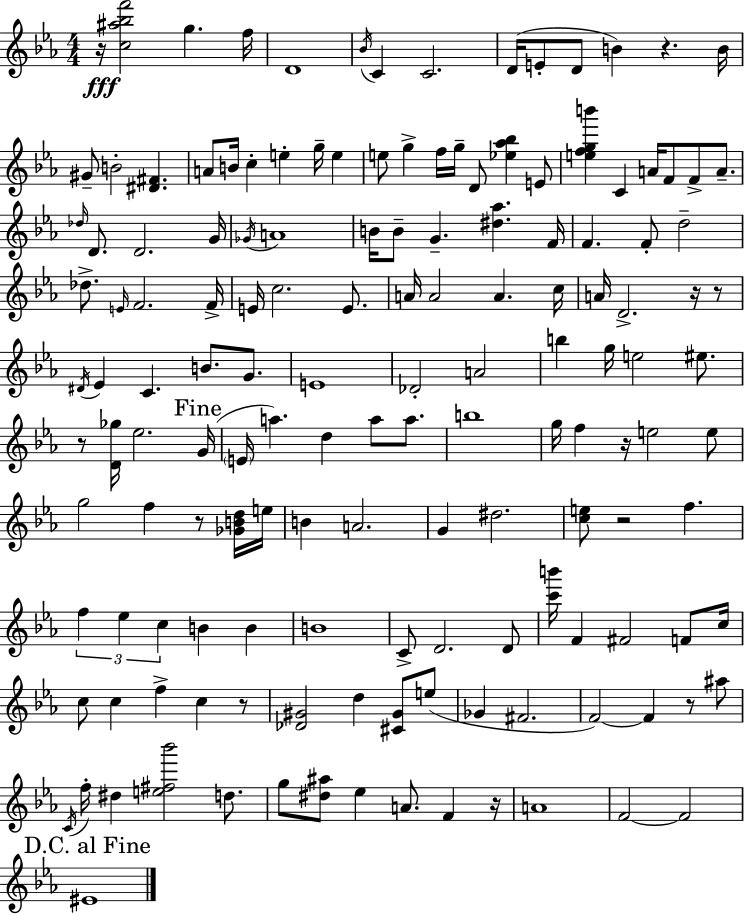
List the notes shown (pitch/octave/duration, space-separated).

R/s [C5,A#5,Bb5,F6]/h G5/q. F5/s D4/w {Bb4/s} C4/q C4/h. D4/s E4/e D4/e B4/q R/q. B4/s G#4/e B4/h [D#4,F#4]/q. A4/e B4/s C5/q E5/q G5/s E5/q E5/e G5/q F5/s G5/s D4/e [Eb5,Ab5,Bb5]/q E4/e [E5,F5,G5,B6]/q C4/q A4/s F4/e F4/e A4/e. {Db5/s} D4/e. D4/h. G4/s {Gb4/s} A4/w B4/s B4/e G4/q. [D#5,Ab5]/q. F4/s F4/q. F4/e D5/h Db5/e. {E4/s} F4/h. F4/s E4/s C5/h. E4/e. A4/s A4/h A4/q. C5/s A4/s D4/h. R/s R/e {D#4/s} Eb4/q C4/q. B4/e. G4/e. E4/w Db4/h A4/h B5/q G5/s E5/h E#5/e. R/e [D4,Gb5]/s Eb5/h. G4/s E4/s A5/q. D5/q A5/e A5/e. B5/w G5/s F5/q R/s E5/h E5/e G5/h F5/q R/e [Gb4,B4,D5]/s E5/s B4/q A4/h. G4/q D#5/h. [C5,E5]/e R/h F5/q. 3(F5/q Eb5/q C5/q) B4/q B4/q B4/w C4/e D4/h. D4/e [C6,B6]/s F4/q F#4/h F4/e C5/s C5/e C5/q F5/q C5/q R/e [Db4,G#4]/h D5/q [C#4,G#4]/e E5/e Gb4/q F#4/h. F4/h F4/q R/e A#5/e {C4/s} F5/s D#5/q [E5,F#5,Bb6]/h D5/e. G5/e [D#5,A#5]/e Eb5/q A4/e. F4/q R/s A4/w F4/h F4/h E#4/w